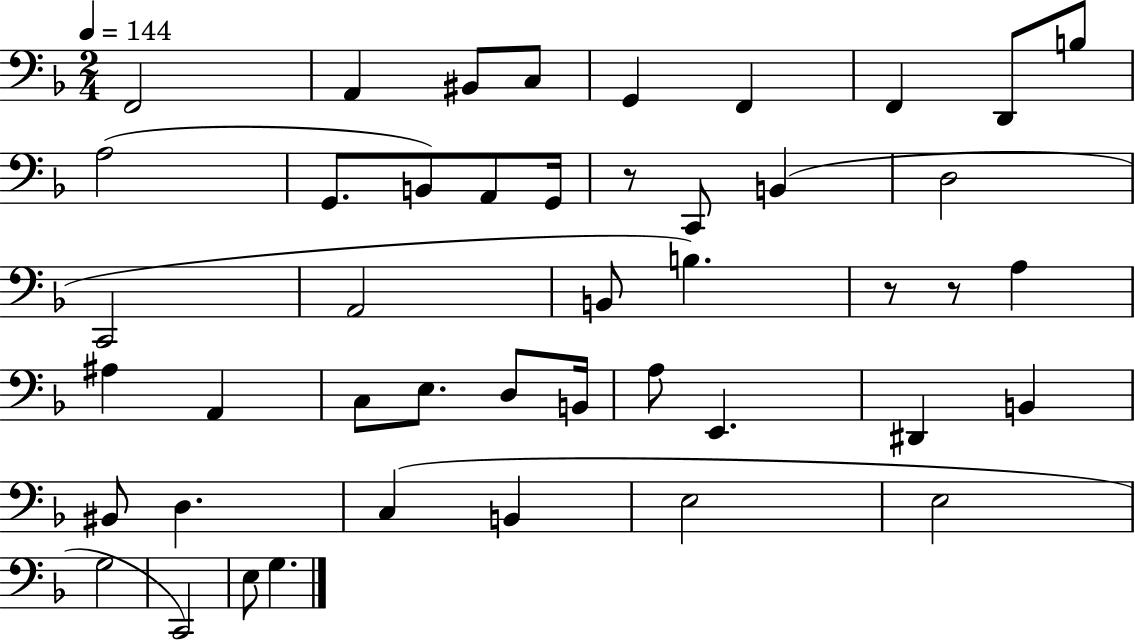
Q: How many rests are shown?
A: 3